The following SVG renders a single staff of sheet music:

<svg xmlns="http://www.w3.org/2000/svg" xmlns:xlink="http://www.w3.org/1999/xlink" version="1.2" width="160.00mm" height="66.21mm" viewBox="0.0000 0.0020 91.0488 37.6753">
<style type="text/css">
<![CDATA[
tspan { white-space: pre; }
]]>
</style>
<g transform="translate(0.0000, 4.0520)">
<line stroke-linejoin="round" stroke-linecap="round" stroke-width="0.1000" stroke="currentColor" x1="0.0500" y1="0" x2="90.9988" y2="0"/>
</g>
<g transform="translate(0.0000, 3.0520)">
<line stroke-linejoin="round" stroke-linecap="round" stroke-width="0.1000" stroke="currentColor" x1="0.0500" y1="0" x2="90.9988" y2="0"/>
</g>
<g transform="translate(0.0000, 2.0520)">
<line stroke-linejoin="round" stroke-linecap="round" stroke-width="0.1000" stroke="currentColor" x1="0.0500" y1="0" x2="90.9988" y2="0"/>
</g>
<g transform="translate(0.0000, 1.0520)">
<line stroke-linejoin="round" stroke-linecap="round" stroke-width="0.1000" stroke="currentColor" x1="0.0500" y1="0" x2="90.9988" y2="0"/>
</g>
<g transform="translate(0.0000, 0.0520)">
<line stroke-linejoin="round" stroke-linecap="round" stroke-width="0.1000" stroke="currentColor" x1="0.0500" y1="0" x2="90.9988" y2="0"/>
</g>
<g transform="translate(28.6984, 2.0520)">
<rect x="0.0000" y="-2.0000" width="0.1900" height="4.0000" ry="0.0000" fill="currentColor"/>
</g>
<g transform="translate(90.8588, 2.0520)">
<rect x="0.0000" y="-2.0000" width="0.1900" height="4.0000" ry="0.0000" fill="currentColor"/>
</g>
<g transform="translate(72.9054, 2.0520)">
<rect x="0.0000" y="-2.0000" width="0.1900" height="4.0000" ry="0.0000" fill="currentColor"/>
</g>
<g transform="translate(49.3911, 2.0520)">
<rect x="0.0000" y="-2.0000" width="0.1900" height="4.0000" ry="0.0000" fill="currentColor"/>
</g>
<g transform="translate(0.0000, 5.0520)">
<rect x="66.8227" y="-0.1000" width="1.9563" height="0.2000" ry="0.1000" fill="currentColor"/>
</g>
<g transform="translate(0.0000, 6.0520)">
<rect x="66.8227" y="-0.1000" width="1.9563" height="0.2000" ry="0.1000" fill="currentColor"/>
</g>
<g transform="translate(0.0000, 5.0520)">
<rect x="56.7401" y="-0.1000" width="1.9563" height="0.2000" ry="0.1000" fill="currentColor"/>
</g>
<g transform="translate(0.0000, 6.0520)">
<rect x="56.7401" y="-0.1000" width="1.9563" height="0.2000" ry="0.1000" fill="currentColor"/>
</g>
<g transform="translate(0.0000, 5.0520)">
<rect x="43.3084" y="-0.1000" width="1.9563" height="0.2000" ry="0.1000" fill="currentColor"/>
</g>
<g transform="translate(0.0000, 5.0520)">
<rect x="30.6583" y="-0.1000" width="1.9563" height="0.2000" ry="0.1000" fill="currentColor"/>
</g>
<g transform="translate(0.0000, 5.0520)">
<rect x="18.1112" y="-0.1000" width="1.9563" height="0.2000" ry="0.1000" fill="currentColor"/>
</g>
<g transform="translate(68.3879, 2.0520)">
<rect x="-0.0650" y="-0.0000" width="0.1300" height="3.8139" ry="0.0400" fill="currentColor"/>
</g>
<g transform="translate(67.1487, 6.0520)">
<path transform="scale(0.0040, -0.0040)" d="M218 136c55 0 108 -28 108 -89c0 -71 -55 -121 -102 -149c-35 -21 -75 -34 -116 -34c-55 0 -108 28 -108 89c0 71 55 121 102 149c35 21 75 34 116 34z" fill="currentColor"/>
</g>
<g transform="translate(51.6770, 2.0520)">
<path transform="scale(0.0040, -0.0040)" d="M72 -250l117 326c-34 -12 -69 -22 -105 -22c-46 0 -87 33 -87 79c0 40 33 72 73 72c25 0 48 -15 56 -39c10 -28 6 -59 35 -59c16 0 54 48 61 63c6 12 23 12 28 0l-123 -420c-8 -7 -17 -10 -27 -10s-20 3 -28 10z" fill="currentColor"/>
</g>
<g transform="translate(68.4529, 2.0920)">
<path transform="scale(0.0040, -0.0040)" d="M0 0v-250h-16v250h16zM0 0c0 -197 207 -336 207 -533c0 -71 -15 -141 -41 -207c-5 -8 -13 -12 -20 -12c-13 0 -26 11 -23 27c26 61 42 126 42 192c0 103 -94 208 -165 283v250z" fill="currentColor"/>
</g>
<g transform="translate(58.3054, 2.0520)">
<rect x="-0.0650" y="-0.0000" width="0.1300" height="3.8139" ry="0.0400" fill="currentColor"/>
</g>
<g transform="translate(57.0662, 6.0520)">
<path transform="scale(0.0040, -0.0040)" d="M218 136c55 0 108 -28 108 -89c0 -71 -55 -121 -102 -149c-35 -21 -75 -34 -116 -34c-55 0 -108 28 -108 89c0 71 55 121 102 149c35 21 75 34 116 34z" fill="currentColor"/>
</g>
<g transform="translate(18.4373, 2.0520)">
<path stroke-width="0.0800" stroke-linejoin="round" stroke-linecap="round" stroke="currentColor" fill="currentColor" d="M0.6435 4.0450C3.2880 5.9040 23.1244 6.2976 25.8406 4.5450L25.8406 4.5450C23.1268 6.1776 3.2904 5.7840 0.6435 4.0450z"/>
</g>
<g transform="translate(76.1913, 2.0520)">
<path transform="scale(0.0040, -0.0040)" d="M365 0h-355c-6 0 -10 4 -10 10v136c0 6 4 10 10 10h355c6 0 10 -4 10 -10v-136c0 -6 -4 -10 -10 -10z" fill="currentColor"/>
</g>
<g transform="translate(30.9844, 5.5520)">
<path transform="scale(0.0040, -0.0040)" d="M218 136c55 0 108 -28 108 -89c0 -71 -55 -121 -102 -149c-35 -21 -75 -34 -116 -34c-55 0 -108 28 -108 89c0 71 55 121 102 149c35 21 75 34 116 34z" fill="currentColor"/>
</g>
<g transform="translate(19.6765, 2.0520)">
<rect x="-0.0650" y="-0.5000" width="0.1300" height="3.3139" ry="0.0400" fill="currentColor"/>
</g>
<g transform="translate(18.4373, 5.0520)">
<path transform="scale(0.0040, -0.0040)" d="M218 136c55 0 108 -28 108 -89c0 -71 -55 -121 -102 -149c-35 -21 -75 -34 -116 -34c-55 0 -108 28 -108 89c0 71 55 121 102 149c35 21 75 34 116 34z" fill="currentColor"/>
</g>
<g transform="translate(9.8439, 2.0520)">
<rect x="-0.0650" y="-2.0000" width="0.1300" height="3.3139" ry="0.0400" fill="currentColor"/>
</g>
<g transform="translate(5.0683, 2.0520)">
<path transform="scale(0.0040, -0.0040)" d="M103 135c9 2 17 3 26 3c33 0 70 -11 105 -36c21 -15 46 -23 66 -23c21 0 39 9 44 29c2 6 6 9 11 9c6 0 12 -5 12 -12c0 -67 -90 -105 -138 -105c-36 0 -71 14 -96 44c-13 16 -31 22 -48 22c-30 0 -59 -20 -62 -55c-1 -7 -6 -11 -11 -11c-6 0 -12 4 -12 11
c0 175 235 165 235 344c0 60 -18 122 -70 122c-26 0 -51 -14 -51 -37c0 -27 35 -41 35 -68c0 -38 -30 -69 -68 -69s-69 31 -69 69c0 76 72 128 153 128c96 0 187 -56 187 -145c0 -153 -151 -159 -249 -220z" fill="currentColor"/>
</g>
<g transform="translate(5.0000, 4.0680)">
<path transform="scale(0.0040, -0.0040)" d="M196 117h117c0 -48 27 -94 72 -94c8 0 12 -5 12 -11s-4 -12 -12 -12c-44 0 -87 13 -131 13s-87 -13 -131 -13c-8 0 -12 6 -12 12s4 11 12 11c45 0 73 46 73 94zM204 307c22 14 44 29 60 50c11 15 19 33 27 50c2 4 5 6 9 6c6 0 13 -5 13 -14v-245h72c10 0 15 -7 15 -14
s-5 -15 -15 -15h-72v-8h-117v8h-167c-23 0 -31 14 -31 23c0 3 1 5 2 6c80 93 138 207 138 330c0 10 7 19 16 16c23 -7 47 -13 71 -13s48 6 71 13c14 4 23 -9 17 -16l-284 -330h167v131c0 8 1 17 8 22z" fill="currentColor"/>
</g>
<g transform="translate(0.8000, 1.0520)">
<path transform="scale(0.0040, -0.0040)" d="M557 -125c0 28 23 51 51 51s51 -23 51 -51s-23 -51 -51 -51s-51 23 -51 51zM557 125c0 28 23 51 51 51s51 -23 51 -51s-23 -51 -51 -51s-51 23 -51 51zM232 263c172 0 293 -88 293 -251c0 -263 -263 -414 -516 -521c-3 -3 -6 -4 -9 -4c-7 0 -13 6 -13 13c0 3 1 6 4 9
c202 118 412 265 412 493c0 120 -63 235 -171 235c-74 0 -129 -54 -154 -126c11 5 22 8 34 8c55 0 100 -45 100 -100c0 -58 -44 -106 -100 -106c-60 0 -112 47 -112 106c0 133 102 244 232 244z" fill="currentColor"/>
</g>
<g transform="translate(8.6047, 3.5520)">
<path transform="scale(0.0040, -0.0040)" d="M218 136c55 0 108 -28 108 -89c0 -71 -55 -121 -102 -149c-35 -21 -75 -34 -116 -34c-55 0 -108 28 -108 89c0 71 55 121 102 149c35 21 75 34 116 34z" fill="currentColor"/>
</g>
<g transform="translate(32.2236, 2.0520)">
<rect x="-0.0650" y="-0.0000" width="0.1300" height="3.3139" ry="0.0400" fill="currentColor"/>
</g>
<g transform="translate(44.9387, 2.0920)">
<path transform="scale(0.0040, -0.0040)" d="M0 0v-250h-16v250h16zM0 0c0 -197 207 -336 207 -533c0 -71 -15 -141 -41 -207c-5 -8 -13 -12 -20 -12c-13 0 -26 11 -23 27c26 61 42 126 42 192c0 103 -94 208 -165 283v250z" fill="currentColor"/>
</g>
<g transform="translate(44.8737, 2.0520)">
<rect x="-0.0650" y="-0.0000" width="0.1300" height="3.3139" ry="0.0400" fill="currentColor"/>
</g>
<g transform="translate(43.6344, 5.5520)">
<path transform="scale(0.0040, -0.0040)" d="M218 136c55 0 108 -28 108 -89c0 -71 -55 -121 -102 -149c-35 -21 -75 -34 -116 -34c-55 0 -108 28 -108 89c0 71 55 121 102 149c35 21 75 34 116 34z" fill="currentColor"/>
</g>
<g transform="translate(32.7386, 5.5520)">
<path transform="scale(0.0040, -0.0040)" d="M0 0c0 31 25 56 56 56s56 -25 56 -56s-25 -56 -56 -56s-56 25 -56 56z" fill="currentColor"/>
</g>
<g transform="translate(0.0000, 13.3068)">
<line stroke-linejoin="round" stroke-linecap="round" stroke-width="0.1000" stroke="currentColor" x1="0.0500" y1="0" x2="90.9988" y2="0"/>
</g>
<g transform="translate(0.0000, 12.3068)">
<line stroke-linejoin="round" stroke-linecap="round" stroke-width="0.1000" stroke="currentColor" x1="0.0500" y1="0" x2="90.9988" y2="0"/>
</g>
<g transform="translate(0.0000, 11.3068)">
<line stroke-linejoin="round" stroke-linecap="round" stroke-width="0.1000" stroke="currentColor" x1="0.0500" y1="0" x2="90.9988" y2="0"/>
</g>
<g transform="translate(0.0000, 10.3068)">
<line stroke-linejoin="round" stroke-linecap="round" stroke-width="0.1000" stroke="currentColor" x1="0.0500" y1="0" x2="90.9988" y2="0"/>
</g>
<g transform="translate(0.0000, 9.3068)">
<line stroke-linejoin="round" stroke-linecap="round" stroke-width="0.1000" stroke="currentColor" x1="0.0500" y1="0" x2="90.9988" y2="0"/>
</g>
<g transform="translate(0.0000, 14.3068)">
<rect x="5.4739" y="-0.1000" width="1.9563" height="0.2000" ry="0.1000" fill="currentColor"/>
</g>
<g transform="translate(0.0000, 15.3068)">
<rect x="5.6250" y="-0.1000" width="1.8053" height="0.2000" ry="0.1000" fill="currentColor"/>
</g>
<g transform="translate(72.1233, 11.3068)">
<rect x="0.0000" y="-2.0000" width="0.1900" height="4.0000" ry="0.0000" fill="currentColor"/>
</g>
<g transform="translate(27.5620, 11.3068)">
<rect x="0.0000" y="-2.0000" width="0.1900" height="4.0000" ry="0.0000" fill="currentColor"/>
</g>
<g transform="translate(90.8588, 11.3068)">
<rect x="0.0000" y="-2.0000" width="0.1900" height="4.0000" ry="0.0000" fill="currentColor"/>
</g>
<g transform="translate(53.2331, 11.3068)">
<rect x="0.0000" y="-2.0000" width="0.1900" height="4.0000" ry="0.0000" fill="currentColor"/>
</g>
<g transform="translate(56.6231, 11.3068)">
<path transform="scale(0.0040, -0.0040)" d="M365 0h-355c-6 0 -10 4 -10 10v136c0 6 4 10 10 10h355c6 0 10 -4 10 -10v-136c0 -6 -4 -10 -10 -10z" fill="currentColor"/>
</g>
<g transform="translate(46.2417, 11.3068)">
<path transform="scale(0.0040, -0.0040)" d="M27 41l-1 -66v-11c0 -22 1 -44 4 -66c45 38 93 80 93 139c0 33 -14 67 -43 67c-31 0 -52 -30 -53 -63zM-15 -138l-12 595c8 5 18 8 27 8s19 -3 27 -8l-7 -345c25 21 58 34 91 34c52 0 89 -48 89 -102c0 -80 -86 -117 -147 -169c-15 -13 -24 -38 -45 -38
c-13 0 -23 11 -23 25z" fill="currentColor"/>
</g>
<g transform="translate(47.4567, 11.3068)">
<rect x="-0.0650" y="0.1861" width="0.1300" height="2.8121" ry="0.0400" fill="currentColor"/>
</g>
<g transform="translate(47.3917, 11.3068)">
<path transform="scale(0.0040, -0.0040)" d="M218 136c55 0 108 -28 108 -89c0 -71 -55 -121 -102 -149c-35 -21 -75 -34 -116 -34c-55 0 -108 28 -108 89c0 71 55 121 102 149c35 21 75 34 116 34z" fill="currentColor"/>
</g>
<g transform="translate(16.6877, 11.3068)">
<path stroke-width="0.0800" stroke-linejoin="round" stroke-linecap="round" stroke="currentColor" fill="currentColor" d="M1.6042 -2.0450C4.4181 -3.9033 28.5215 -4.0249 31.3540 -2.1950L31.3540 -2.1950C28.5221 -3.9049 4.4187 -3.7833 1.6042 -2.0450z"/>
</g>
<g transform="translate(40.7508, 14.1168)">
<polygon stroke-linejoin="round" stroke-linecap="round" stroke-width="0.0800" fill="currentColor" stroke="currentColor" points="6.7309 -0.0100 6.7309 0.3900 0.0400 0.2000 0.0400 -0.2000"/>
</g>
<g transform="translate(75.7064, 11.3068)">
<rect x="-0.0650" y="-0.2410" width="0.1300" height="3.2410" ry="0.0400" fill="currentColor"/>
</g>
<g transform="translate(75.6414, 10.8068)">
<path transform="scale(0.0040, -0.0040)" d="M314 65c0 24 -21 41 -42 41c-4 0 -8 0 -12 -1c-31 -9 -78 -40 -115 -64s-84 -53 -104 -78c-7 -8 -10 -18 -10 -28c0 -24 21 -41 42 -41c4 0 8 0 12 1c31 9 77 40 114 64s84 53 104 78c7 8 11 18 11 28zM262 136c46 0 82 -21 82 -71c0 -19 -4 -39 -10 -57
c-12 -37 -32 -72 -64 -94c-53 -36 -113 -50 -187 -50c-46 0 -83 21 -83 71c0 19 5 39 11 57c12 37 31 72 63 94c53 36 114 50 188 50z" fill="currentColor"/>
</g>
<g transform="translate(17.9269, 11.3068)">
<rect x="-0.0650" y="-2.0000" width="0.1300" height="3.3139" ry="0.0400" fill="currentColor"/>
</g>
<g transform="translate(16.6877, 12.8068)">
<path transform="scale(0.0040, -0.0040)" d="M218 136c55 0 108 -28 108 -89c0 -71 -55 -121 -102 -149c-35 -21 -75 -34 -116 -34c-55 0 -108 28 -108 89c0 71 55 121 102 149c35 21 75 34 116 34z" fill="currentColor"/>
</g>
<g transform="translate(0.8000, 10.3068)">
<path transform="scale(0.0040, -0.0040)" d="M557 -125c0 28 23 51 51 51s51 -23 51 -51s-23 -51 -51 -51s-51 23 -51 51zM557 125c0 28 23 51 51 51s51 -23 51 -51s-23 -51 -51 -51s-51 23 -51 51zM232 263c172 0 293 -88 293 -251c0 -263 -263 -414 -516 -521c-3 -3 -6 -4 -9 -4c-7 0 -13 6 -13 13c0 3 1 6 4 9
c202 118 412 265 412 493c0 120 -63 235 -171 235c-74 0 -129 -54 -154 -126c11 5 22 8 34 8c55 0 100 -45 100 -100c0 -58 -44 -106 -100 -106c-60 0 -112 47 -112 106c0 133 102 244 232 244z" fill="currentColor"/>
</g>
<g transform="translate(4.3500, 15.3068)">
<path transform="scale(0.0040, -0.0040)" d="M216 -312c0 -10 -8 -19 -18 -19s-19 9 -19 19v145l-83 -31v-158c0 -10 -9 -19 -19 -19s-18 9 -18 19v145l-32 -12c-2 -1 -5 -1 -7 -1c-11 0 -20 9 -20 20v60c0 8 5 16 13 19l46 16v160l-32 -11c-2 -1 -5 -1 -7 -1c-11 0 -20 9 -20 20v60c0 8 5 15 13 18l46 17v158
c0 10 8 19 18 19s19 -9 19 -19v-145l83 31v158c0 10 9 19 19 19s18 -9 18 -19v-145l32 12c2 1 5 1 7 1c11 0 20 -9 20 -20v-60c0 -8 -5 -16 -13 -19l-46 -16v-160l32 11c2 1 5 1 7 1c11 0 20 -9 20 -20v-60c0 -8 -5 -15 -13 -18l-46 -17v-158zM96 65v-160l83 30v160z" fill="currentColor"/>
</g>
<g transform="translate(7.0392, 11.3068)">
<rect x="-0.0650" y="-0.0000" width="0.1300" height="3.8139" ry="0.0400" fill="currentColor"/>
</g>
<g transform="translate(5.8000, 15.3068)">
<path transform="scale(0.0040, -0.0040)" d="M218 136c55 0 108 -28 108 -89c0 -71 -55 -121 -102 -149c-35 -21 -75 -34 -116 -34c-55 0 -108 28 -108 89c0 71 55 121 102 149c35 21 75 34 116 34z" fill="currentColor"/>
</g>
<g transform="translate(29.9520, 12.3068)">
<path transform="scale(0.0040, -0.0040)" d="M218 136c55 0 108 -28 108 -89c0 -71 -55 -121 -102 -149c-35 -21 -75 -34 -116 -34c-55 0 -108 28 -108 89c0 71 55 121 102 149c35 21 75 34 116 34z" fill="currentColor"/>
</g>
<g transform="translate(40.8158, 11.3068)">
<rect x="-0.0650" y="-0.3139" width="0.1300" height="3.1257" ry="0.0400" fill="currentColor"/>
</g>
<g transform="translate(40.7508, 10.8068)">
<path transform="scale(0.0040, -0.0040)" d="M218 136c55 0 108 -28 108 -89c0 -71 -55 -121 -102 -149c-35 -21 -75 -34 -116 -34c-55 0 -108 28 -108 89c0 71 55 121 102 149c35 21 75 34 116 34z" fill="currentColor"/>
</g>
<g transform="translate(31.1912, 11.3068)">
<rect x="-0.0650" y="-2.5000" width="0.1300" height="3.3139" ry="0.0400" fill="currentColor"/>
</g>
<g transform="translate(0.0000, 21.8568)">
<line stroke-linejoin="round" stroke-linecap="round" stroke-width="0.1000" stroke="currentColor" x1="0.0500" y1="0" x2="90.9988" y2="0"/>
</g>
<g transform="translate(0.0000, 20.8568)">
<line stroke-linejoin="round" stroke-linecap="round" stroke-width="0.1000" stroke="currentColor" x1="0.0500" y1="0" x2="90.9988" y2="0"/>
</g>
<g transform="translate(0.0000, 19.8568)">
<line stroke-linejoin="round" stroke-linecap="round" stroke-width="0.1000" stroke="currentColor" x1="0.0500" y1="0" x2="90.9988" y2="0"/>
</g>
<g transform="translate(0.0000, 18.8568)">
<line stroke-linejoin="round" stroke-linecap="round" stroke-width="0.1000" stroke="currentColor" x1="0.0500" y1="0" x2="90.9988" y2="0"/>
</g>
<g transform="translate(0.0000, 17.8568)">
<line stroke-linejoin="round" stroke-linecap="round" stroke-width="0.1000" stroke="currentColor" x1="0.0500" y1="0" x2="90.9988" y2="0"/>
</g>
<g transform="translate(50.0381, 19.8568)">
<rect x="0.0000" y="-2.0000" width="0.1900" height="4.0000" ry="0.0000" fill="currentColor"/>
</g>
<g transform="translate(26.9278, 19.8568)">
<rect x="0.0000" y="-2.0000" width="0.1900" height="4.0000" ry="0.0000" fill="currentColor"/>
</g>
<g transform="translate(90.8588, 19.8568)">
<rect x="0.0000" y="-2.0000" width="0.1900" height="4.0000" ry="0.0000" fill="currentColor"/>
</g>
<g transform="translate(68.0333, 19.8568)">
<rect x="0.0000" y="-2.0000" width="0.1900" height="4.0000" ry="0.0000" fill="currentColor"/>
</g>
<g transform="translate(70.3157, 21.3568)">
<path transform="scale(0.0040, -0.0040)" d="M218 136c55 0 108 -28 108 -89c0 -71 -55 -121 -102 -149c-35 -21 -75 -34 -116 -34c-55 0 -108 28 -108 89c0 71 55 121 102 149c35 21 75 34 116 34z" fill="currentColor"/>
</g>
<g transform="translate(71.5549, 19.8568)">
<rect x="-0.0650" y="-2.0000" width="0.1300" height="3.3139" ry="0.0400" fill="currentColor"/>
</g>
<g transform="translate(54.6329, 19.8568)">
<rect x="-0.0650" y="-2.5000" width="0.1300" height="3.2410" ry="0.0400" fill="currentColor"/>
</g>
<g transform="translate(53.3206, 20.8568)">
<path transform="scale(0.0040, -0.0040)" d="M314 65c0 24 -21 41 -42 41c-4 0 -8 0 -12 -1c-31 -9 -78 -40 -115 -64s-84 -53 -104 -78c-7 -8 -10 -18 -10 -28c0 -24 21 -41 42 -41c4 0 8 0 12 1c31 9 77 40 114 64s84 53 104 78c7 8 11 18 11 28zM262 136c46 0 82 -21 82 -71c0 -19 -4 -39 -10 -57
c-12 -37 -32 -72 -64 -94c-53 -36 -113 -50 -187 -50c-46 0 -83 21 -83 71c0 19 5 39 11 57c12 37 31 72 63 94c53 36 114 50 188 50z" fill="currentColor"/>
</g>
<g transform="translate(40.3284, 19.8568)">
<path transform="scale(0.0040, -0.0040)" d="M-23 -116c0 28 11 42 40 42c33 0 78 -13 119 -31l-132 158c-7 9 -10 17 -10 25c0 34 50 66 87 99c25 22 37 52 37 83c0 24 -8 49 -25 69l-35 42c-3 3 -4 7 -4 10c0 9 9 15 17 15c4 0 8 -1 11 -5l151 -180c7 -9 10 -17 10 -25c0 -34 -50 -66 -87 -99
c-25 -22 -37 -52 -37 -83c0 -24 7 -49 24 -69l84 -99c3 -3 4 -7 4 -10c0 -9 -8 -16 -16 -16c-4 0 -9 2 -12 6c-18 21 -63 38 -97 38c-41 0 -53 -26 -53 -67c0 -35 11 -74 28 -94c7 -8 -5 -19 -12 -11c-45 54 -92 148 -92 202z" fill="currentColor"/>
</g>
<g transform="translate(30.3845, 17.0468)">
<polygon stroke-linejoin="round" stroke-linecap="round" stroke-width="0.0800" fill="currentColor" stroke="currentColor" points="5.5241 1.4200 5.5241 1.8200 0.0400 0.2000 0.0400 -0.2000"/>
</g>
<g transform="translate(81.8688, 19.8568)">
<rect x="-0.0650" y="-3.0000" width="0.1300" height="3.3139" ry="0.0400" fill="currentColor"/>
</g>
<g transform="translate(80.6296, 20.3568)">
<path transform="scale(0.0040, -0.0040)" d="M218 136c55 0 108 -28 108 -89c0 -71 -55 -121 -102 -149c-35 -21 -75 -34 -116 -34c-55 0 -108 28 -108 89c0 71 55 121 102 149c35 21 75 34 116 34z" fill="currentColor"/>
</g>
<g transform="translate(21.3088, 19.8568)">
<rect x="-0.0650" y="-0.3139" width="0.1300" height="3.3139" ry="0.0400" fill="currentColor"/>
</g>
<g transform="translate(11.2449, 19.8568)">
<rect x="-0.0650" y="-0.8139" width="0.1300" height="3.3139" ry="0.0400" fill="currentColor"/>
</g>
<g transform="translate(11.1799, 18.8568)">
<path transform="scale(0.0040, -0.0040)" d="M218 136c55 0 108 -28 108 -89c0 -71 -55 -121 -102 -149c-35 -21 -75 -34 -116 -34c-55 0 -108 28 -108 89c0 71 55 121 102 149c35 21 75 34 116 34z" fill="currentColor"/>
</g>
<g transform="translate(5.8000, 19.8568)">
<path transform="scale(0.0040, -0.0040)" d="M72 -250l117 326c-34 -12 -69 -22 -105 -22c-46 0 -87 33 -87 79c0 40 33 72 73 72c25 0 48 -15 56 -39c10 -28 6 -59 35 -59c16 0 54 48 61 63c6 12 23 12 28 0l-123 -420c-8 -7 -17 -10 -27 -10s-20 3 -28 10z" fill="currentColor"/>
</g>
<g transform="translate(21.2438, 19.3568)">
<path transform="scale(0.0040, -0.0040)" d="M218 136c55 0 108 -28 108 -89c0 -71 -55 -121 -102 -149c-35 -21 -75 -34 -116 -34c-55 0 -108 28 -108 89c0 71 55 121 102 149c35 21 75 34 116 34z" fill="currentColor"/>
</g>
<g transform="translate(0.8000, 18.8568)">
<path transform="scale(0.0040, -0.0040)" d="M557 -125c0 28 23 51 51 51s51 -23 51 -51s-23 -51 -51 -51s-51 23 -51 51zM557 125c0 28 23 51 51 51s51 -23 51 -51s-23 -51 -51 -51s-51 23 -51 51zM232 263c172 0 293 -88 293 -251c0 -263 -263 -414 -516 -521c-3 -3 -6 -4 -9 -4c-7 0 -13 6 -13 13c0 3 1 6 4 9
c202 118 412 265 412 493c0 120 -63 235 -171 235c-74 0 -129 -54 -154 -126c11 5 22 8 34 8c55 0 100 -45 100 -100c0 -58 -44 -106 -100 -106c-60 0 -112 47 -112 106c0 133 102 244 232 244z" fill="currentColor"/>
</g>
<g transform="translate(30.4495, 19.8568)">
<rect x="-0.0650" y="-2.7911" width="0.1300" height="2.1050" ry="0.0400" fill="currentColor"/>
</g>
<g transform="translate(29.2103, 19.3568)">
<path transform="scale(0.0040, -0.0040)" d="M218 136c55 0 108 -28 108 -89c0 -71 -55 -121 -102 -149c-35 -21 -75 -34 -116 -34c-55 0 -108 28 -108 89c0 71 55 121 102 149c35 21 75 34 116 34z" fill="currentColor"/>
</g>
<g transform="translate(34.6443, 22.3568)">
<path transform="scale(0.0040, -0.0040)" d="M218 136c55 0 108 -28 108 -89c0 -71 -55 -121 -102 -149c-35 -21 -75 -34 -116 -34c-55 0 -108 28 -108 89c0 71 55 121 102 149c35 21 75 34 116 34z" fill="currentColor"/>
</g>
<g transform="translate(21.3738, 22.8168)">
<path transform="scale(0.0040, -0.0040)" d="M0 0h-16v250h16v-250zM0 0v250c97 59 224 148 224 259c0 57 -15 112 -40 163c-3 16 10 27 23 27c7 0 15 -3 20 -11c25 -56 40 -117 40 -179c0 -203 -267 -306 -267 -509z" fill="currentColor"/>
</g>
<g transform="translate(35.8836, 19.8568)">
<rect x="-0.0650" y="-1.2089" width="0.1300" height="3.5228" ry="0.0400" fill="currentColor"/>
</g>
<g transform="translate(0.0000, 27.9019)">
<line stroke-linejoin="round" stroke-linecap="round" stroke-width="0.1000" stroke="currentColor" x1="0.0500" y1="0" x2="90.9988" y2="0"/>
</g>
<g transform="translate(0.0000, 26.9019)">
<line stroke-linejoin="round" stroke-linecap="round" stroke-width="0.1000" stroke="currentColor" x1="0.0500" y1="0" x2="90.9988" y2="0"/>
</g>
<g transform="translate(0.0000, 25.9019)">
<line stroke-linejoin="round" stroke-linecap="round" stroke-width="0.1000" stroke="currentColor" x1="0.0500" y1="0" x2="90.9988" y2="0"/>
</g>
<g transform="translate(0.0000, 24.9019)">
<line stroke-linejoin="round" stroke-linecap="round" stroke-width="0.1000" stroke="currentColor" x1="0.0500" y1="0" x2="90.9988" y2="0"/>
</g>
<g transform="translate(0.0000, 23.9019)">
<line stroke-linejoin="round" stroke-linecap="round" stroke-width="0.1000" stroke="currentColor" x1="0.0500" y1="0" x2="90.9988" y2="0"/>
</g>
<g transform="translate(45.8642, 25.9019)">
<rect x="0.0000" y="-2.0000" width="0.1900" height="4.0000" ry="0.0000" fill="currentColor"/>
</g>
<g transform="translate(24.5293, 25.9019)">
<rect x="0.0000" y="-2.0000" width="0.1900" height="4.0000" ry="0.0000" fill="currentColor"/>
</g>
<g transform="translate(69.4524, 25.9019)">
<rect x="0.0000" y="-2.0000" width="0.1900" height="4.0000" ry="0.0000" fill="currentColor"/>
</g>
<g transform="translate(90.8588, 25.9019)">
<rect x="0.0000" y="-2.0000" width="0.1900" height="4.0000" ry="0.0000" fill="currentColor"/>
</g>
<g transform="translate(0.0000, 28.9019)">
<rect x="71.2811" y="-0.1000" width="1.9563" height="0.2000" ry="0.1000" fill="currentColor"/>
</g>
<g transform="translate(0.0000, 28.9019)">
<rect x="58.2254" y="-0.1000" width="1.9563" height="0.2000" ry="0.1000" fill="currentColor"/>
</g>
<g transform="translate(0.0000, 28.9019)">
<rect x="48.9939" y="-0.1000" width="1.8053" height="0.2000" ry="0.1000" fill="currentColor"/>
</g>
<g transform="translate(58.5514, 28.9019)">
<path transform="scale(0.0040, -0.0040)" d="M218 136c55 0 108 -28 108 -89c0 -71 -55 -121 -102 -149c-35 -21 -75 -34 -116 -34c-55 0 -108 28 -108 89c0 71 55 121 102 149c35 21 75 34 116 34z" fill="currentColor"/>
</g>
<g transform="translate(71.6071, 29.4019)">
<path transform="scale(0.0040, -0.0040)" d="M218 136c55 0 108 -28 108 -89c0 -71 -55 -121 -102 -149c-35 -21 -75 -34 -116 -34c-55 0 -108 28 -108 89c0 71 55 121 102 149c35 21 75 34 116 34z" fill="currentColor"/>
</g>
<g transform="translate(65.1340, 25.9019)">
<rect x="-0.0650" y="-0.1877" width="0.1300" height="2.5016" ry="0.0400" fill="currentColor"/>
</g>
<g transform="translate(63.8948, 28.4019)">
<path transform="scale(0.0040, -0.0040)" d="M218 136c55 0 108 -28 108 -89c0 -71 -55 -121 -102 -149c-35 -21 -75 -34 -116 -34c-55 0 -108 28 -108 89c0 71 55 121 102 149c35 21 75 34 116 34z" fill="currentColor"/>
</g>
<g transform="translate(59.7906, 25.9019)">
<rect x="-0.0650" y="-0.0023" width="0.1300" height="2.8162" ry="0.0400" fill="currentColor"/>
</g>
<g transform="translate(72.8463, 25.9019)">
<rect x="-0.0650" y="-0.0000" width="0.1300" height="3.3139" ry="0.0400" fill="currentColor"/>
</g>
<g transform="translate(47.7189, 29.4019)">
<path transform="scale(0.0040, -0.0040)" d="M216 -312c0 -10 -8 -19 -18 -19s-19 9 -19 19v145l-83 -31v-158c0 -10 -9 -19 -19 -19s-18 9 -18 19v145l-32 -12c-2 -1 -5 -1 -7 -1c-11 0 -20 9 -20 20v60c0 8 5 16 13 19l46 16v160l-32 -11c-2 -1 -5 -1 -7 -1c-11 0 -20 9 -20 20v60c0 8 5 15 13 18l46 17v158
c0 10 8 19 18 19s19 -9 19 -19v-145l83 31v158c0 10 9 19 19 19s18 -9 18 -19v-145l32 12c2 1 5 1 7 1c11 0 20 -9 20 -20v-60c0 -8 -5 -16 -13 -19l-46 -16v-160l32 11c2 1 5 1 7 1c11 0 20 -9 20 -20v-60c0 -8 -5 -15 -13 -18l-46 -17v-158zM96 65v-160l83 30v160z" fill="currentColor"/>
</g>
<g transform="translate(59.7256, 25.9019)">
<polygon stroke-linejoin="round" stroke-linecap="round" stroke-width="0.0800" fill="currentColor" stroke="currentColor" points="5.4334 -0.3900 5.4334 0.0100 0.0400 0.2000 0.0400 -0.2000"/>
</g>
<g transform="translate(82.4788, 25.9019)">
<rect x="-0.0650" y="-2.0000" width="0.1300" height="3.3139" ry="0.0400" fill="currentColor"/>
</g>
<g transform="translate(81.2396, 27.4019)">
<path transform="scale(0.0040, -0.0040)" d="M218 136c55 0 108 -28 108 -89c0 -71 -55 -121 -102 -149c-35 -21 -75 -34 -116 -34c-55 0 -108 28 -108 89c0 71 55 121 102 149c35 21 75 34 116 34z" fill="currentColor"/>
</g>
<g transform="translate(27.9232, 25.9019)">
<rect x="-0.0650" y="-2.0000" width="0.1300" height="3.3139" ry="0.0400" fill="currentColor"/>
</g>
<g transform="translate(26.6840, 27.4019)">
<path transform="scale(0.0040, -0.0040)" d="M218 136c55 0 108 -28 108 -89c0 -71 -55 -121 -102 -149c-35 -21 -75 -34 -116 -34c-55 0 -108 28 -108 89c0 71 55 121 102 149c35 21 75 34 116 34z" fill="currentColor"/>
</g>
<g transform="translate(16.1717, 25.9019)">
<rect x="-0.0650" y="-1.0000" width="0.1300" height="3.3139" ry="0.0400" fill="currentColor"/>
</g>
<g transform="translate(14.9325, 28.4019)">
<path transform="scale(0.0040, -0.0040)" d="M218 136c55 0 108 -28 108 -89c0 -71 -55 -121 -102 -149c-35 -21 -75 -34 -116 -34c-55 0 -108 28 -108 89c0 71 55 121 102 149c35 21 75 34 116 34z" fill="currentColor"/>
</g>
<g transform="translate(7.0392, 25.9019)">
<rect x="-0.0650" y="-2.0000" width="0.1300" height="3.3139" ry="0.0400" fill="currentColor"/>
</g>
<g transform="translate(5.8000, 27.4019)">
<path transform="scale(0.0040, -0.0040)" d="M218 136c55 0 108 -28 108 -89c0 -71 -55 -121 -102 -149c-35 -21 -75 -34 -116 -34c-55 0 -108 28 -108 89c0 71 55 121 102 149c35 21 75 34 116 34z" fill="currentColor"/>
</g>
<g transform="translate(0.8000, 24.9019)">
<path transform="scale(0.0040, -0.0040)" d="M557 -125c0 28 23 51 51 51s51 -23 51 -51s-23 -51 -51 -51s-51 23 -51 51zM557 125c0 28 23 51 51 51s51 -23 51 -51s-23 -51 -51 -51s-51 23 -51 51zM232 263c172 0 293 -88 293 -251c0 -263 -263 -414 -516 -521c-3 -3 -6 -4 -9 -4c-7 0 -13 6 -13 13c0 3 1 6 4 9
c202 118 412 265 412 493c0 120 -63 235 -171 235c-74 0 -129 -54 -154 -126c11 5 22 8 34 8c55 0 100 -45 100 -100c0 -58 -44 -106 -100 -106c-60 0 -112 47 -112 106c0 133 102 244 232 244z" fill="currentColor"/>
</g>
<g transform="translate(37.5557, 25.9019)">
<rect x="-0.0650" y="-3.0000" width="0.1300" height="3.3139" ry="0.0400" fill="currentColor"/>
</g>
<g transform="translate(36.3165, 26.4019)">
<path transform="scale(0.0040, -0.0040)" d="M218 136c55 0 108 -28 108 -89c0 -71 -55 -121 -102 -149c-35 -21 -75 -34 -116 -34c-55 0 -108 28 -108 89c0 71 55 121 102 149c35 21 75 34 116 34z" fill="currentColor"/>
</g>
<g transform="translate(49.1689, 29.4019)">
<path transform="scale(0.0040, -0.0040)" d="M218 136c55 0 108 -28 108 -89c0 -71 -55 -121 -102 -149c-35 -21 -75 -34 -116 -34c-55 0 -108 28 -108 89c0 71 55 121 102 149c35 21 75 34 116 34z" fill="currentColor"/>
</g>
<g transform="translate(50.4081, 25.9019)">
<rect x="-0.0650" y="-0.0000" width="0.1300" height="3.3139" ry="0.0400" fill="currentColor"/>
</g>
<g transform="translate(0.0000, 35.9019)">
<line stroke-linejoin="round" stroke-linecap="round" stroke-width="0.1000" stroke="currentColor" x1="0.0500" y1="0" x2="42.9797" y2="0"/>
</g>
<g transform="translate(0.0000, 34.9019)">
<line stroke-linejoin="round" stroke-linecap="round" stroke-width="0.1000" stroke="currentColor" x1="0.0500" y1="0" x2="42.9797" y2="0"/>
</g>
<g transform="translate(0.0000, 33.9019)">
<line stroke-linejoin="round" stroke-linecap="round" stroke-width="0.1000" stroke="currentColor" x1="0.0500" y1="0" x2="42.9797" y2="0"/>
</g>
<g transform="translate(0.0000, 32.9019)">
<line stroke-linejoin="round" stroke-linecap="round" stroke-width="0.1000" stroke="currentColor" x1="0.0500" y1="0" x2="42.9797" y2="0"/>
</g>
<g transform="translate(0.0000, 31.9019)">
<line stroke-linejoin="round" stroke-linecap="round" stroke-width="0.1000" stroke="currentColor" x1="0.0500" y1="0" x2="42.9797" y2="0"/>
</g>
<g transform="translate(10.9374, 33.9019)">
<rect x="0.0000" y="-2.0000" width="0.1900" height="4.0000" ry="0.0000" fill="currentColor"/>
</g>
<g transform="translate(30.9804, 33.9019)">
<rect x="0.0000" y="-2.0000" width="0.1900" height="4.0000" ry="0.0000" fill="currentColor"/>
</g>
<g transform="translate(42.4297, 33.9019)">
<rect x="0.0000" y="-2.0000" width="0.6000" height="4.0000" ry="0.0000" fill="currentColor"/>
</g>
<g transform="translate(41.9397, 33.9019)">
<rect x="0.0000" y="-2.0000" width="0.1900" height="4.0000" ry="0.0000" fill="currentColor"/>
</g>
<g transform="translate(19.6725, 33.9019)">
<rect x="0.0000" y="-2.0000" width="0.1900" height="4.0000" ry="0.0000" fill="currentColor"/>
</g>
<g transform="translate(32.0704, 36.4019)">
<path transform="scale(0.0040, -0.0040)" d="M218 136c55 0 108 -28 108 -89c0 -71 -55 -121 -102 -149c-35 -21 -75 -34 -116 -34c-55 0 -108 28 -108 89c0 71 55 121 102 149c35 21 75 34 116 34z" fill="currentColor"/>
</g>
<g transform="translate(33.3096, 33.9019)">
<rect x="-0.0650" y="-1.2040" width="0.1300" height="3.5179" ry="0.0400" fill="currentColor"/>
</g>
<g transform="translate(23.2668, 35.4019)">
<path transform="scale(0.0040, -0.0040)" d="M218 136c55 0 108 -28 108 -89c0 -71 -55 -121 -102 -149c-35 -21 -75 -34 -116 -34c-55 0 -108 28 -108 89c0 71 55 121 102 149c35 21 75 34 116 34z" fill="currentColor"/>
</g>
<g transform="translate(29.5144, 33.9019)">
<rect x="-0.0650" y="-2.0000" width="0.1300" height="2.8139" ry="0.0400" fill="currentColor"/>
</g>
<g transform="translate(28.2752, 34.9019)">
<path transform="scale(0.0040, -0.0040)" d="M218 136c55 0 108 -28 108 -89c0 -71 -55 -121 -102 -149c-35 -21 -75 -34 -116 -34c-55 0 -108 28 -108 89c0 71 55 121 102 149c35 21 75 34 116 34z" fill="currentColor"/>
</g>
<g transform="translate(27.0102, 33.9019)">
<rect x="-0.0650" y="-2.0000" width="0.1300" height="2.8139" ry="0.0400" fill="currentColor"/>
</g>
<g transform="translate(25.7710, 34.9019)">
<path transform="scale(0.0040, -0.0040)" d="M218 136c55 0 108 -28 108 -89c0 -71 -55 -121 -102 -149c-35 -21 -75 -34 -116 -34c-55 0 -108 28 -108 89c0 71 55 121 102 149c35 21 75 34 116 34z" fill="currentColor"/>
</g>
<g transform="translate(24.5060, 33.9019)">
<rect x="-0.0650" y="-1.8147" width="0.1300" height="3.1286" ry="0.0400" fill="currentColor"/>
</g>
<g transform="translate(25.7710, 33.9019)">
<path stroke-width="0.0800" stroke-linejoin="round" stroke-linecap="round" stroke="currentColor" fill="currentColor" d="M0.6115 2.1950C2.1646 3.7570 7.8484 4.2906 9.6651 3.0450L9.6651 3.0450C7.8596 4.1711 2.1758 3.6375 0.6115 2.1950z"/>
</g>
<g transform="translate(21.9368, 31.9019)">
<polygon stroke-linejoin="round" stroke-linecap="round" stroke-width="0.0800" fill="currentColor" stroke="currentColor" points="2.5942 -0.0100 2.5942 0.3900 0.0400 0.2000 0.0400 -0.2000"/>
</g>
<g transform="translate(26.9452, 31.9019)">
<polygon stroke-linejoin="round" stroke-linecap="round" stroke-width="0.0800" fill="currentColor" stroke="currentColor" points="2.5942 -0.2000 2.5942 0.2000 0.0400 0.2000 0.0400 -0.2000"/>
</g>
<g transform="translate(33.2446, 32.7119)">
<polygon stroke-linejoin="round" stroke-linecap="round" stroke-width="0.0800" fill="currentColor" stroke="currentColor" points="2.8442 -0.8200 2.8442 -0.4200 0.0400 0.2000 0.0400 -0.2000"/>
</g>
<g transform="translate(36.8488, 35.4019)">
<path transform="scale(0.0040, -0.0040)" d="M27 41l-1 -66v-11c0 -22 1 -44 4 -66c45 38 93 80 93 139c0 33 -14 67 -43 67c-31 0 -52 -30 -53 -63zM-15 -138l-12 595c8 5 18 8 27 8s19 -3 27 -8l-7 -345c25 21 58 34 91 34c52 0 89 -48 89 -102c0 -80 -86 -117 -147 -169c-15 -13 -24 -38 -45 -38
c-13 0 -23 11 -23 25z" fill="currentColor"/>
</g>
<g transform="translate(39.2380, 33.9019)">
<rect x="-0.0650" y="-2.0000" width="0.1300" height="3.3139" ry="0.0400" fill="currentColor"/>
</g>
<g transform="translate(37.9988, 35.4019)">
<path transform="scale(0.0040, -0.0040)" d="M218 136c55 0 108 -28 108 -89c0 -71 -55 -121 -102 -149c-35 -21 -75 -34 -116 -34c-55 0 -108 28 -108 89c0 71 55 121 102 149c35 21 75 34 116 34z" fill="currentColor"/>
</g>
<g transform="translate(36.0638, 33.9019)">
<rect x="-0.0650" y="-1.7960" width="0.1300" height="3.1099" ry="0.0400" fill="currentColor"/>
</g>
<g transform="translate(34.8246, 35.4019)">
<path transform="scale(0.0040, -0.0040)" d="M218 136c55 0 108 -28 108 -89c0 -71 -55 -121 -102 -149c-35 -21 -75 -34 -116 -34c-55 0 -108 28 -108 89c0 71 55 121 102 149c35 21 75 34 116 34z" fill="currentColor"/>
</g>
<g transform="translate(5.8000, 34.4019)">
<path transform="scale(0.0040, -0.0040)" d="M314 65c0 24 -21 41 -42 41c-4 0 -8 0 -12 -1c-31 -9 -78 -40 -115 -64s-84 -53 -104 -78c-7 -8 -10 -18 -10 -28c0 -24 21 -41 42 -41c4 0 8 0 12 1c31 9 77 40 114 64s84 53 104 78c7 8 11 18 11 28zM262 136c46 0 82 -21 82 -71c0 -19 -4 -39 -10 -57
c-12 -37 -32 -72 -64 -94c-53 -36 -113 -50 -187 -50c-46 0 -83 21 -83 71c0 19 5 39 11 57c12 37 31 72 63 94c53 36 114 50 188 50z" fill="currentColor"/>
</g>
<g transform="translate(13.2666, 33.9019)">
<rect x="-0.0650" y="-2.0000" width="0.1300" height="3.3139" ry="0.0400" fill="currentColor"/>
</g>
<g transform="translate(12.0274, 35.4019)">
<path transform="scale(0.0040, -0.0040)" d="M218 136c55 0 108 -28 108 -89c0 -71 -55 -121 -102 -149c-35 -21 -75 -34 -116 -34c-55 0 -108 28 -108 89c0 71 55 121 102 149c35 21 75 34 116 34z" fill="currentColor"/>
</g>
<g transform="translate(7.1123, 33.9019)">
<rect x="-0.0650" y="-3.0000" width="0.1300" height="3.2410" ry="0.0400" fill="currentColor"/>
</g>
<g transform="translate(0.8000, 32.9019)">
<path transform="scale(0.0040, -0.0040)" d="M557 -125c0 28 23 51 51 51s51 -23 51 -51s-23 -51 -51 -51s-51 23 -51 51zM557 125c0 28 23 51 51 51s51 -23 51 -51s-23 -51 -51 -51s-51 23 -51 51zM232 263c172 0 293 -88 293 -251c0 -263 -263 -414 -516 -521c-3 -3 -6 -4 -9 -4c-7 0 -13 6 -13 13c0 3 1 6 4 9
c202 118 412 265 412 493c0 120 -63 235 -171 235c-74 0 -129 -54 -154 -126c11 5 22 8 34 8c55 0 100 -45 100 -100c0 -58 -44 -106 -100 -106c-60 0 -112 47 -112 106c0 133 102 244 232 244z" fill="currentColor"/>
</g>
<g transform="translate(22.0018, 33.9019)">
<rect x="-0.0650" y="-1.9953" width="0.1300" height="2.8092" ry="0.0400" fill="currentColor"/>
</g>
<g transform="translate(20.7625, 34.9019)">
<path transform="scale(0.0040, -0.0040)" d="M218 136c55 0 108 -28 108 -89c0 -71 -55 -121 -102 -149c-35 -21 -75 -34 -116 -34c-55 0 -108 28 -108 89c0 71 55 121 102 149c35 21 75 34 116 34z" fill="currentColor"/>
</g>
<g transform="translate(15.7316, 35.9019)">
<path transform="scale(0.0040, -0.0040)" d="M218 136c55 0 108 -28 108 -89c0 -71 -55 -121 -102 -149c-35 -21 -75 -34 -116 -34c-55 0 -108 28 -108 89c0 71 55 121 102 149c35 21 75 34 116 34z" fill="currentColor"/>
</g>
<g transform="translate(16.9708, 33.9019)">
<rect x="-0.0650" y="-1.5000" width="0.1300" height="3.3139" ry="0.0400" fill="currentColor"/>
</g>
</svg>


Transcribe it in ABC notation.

X:1
T:
M:2/4
L:1/8
K:C clef=bass
A,,2 (E,,2 | D,,3 D,,) | z C,,2 C,, | z4 |
^C,,2 (A,,2 | B,,2 E, _D,) | z4 | E,4 |
z F,2 E, | E, F,, z2 | B,,4 | A,,2 C,2 |
A,,2 F,,2 | A,,2 C,2 | ^D,,2 E,, F,, | D,,2 A,,2 |
C,4 | A,,2 G,,2 | B,, A,, (B,, B,, | F,, A,,) _A,,2 |]